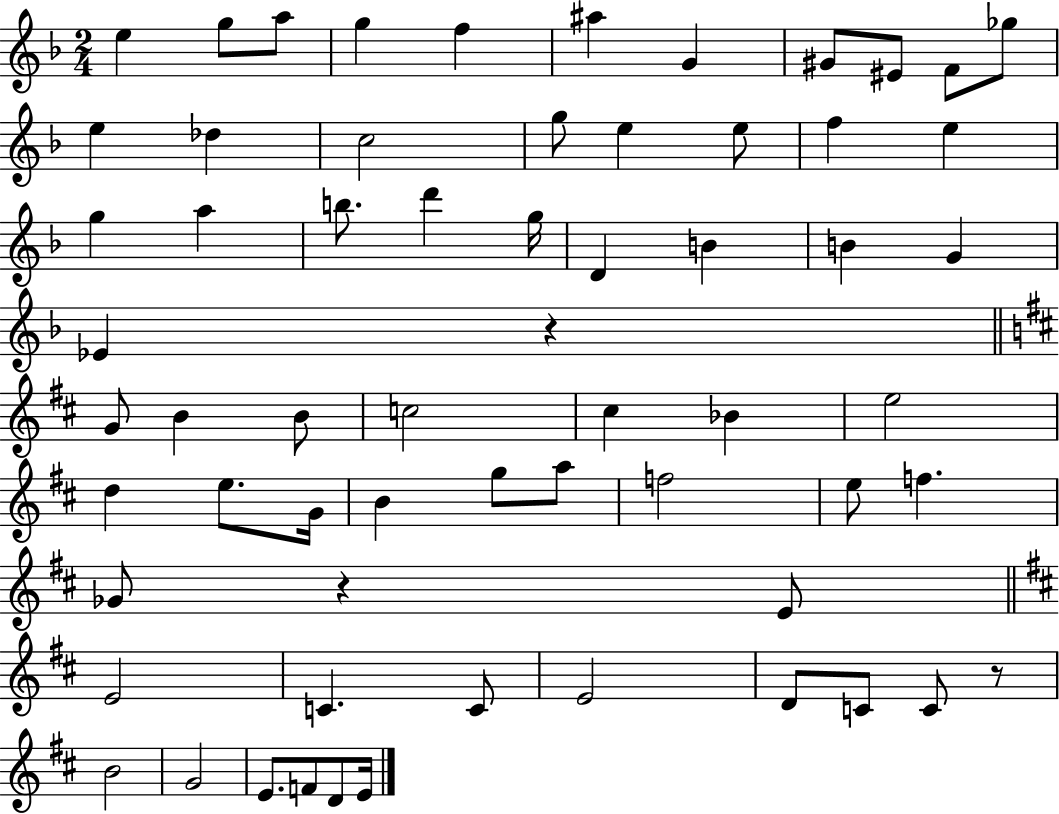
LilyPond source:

{
  \clef treble
  \numericTimeSignature
  \time 2/4
  \key f \major
  e''4 g''8 a''8 | g''4 f''4 | ais''4 g'4 | gis'8 eis'8 f'8 ges''8 | \break e''4 des''4 | c''2 | g''8 e''4 e''8 | f''4 e''4 | \break g''4 a''4 | b''8. d'''4 g''16 | d'4 b'4 | b'4 g'4 | \break ees'4 r4 | \bar "||" \break \key b \minor g'8 b'4 b'8 | c''2 | cis''4 bes'4 | e''2 | \break d''4 e''8. g'16 | b'4 g''8 a''8 | f''2 | e''8 f''4. | \break ges'8 r4 e'8 | \bar "||" \break \key d \major e'2 | c'4. c'8 | e'2 | d'8 c'8 c'8 r8 | \break b'2 | g'2 | e'8. f'8 d'8 e'16 | \bar "|."
}